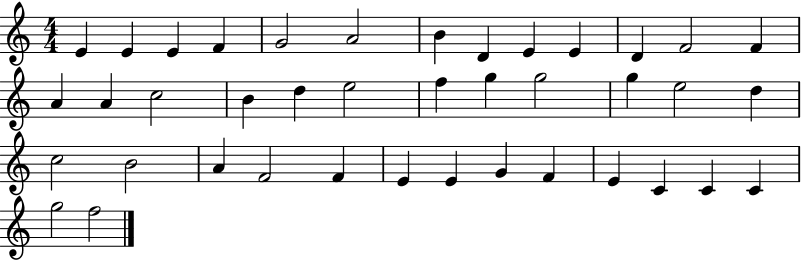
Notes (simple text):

E4/q E4/q E4/q F4/q G4/h A4/h B4/q D4/q E4/q E4/q D4/q F4/h F4/q A4/q A4/q C5/h B4/q D5/q E5/h F5/q G5/q G5/h G5/q E5/h D5/q C5/h B4/h A4/q F4/h F4/q E4/q E4/q G4/q F4/q E4/q C4/q C4/q C4/q G5/h F5/h